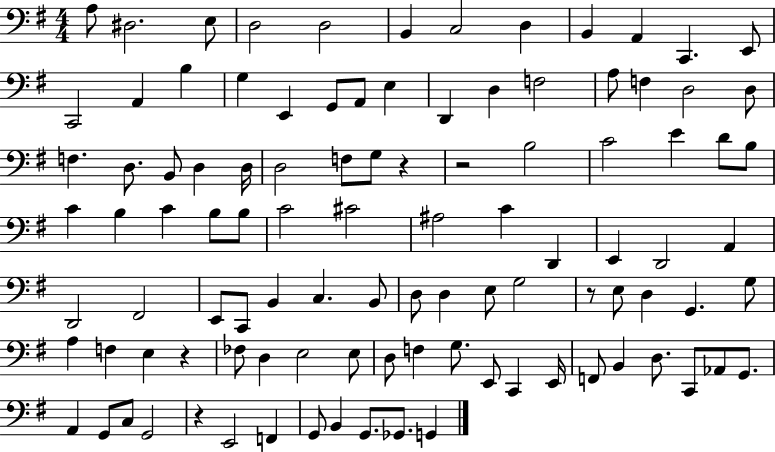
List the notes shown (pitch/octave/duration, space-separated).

A3/e D#3/h. E3/e D3/h D3/h B2/q C3/h D3/q B2/q A2/q C2/q. E2/e C2/h A2/q B3/q G3/q E2/q G2/e A2/e E3/q D2/q D3/q F3/h A3/e F3/q D3/h D3/e F3/q. D3/e. B2/e D3/q D3/s D3/h F3/e G3/e R/q R/h B3/h C4/h E4/q D4/e B3/e C4/q B3/q C4/q B3/e B3/e C4/h C#4/h A#3/h C4/q D2/q E2/q D2/h A2/q D2/h F#2/h E2/e C2/e B2/q C3/q. B2/e D3/e D3/q E3/e G3/h R/e E3/e D3/q G2/q. G3/e A3/q F3/q E3/q R/q Fb3/e D3/q E3/h E3/e D3/e F3/q G3/e. E2/e C2/q E2/s F2/e B2/q D3/e. C2/e Ab2/e G2/e. A2/q G2/e C3/e G2/h R/q E2/h F2/q G2/e B2/q G2/e. Gb2/e. G2/q